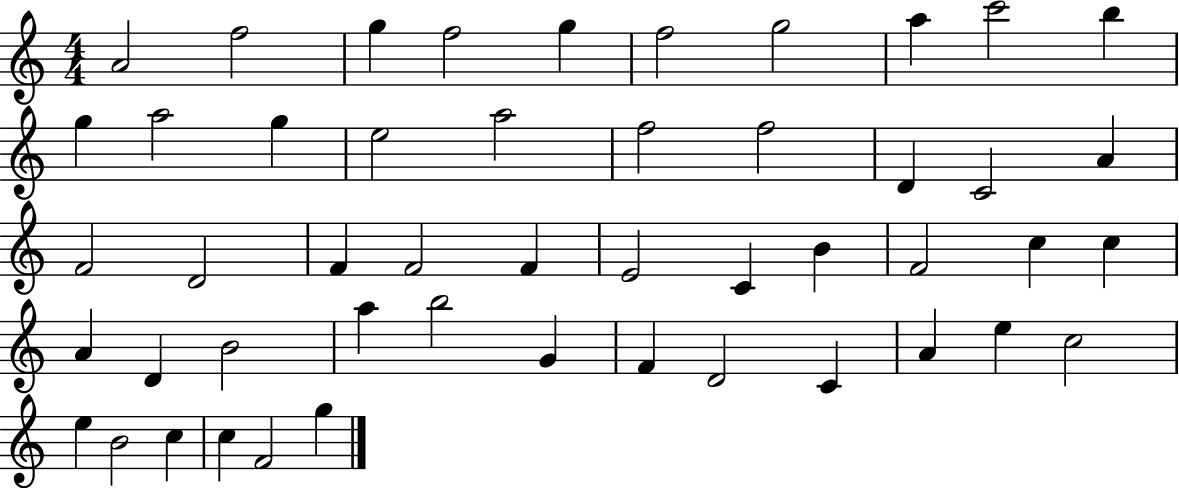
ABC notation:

X:1
T:
M:4/4
L:1/8
K:C
A4 f4 | g2 f4 g2 | f4 g4 | a2 c'4 b2 |
g2 a4 g2 | e4 a4 | f4 f4 | D2 C4 A2 |
F4 D4 | F2 F4 F2 | E4 C2 B2 | F4 c2 c2 |
A2 D2 B4 | a2 b4 G2 | F2 D4 C2 | A2 e2 c4 |
e2 B4 c2 | c2 F4 g2 |]